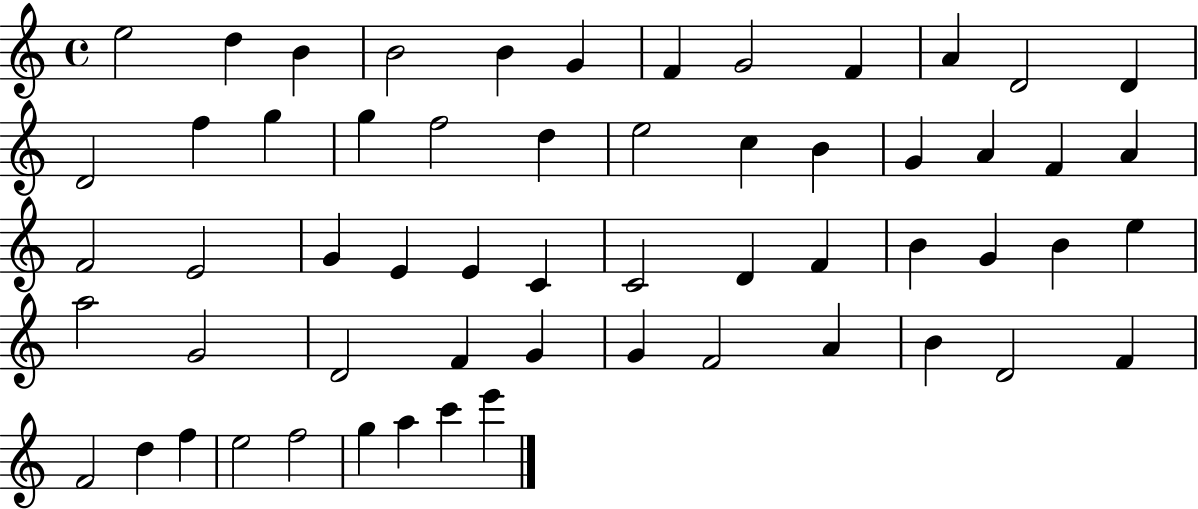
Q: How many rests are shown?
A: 0